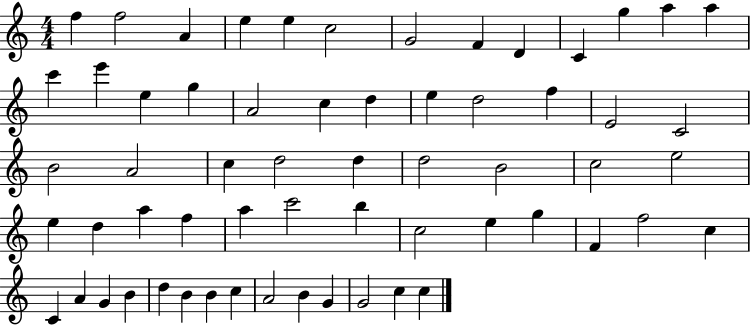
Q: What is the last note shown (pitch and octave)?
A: C5